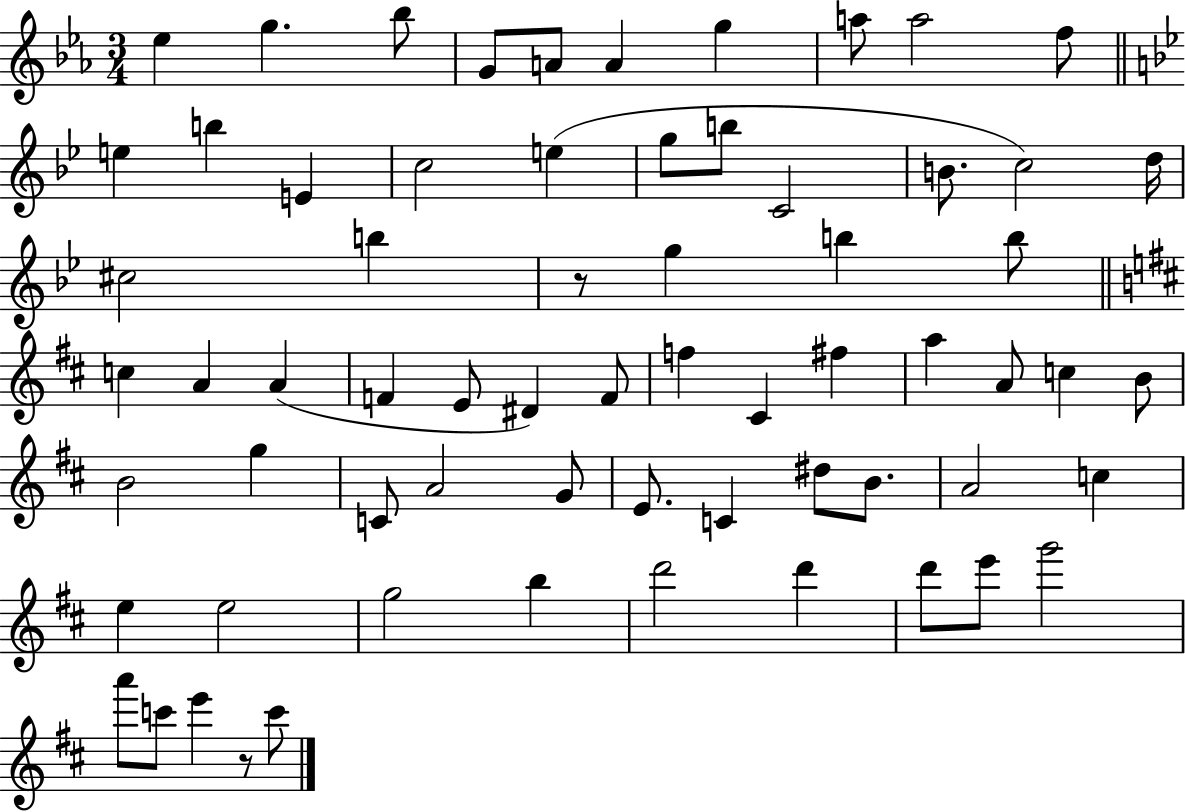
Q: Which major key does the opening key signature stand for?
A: Eb major